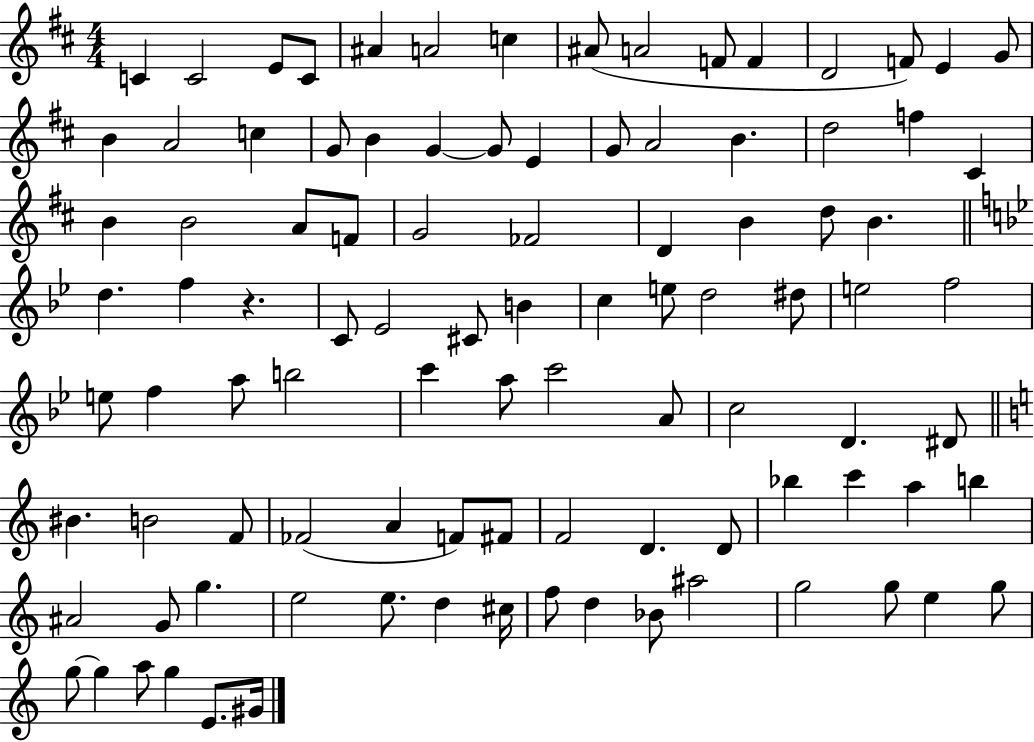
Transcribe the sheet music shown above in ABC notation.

X:1
T:
M:4/4
L:1/8
K:D
=C2 =C4 E =C | ^A2 =A4 =c2 | (^A =A4 =F =F2 | D4 =F) E2 G |
B2 A4 =c2 | G B2 G2- G E2 | G A4 B3 | d4 =f2 C2 |
B2 B4 A =F | G4 _F4 | D2 B2 d B3 ||
K:Bb
d3 f2 z3 | C E4 ^C =B2 | c2 =e d4 ^d | =e4 f4 |
=e f2 a =b4 | c'2 a c'4 A | c4 D3 ^D ||
K:C
^B3 =B4 F | (_F4 A2 =F) ^F | F4 D3 D | _b2 c'2 a2 =b2 |
^A4 G g3 | e4 e3/2 d2 ^c/2 | f d2 _B ^a4 | g4 g e2 g |
g- g2 a g2 E3/2 ^G/2 |]